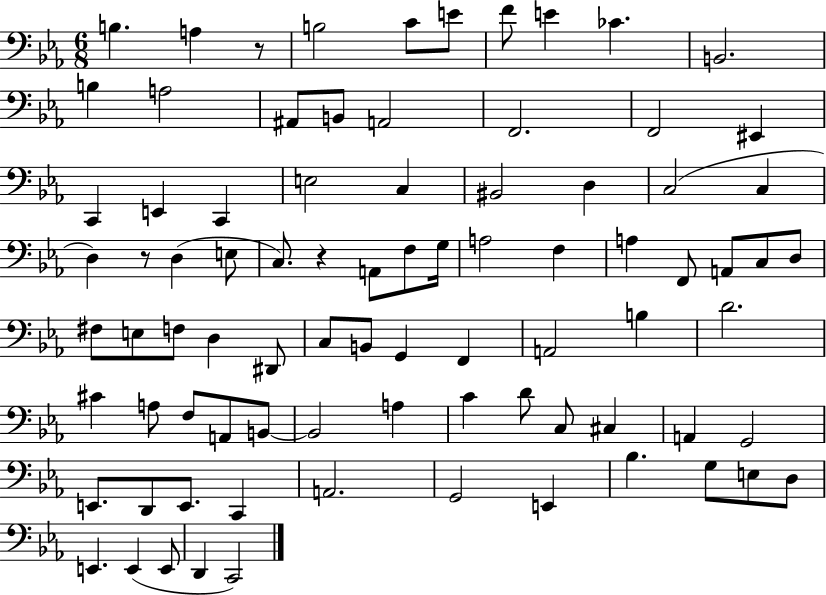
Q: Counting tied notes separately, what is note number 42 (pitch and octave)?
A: E3